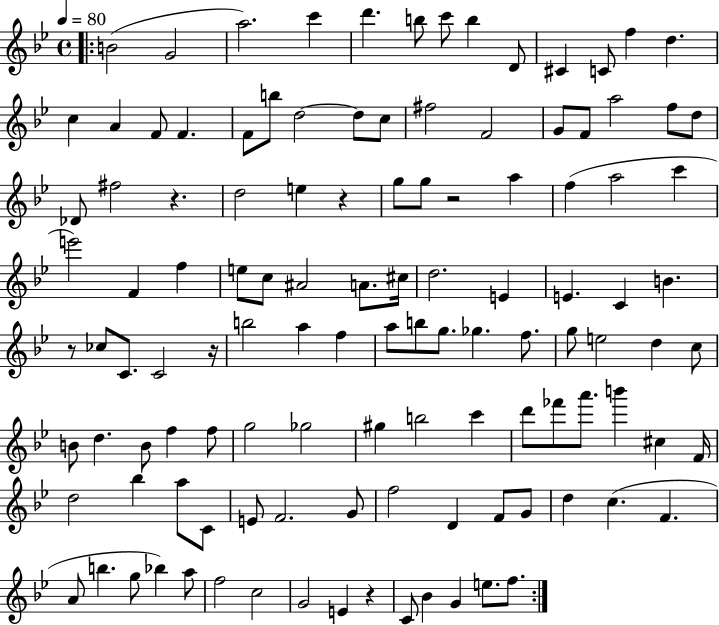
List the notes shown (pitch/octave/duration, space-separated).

B4/h G4/h A5/h. C6/q D6/q. B5/e C6/e B5/q D4/e C#4/q C4/e F5/q D5/q. C5/q A4/q F4/e F4/q. F4/e B5/e D5/h D5/e C5/e F#5/h F4/h G4/e F4/e A5/h F5/e D5/e Db4/e F#5/h R/q. D5/h E5/q R/q G5/e G5/e R/h A5/q F5/q A5/h C6/q E6/h F4/q F5/q E5/e C5/e A#4/h A4/e. C#5/s D5/h. E4/q E4/q. C4/q B4/q. R/e Cb5/e C4/e. C4/h R/s B5/h A5/q F5/q A5/e B5/e G5/e. Gb5/q. F5/e. G5/e E5/h D5/q C5/e B4/e D5/q. B4/e F5/q F5/e G5/h Gb5/h G#5/q B5/h C6/q D6/e Fb6/e A6/e. B6/q C#5/q F4/s D5/h Bb5/q A5/e C4/e E4/e F4/h. G4/e F5/h D4/q F4/e G4/e D5/q C5/q. F4/q. A4/e B5/q. G5/e Bb5/q A5/e F5/h C5/h G4/h E4/q R/q C4/e Bb4/q G4/q E5/e. F5/e.